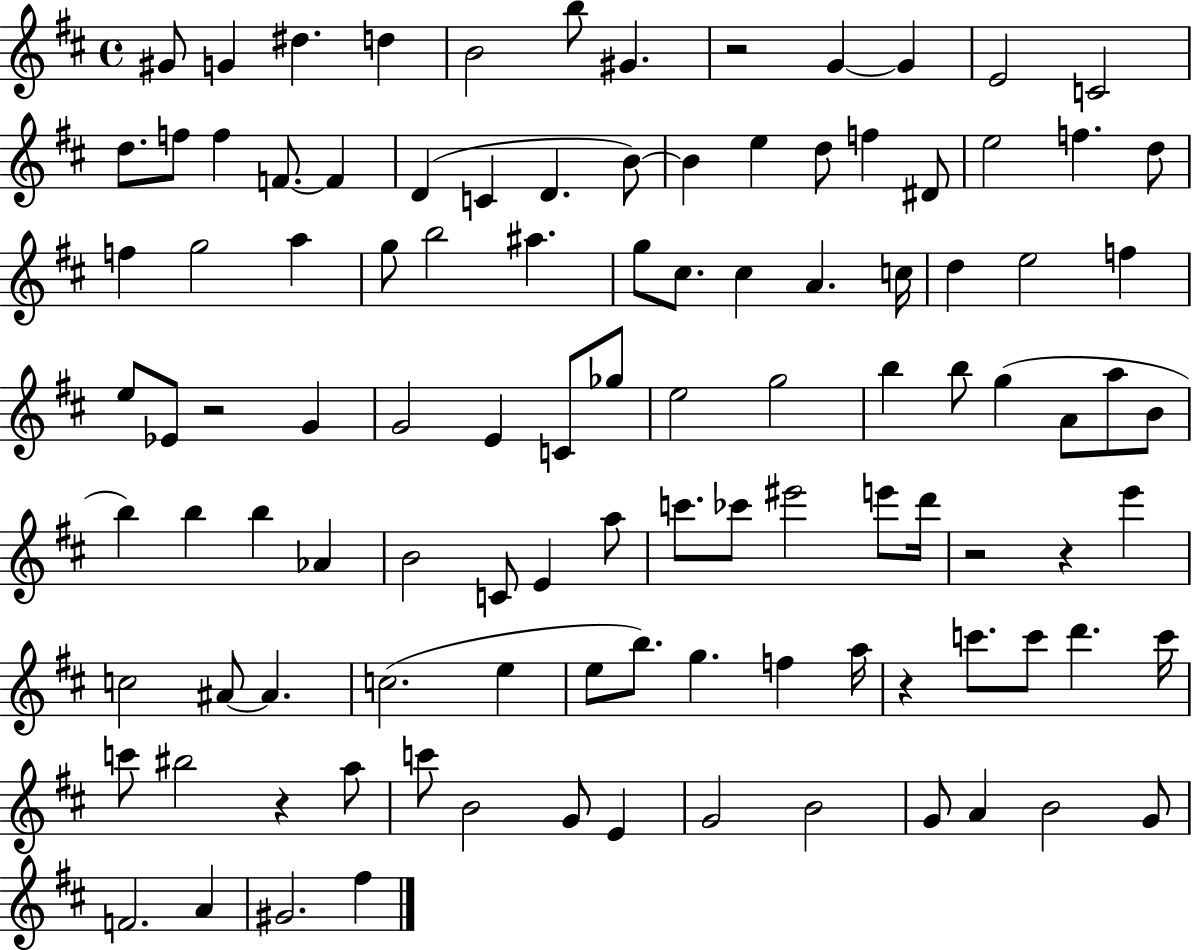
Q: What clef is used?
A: treble